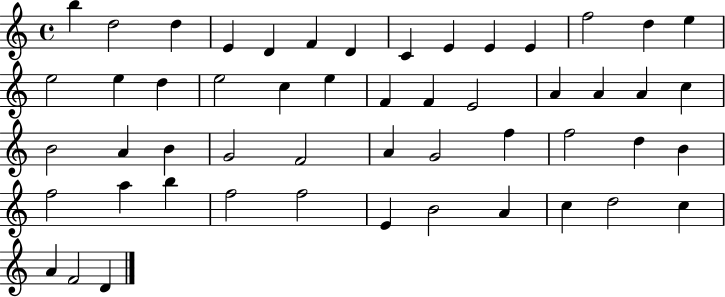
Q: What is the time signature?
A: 4/4